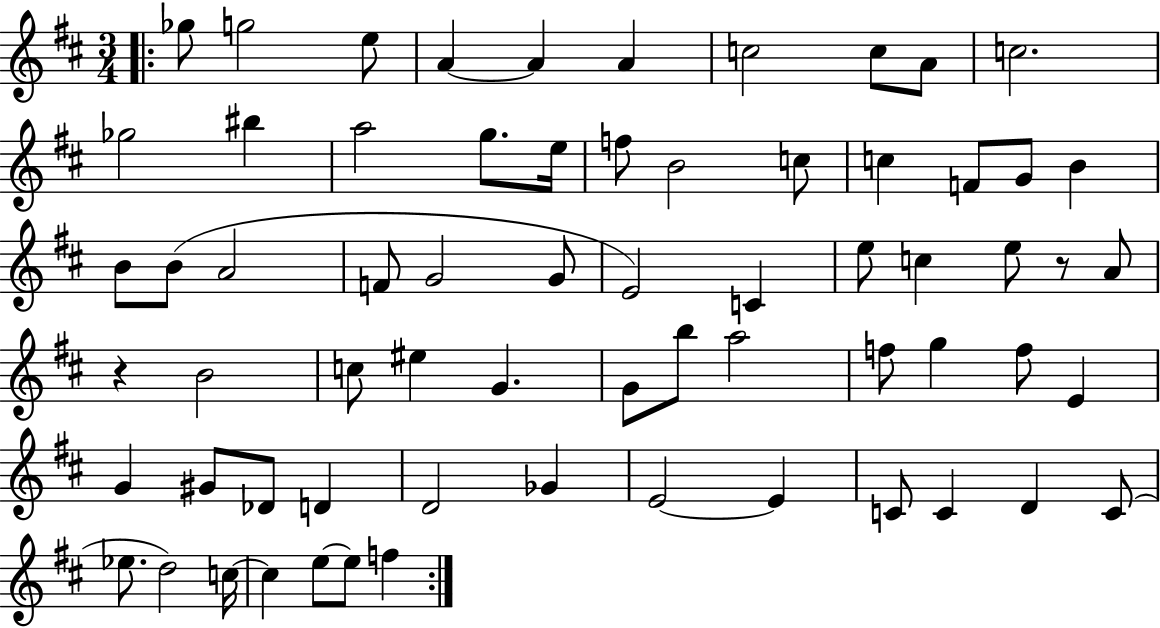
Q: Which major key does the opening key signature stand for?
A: D major